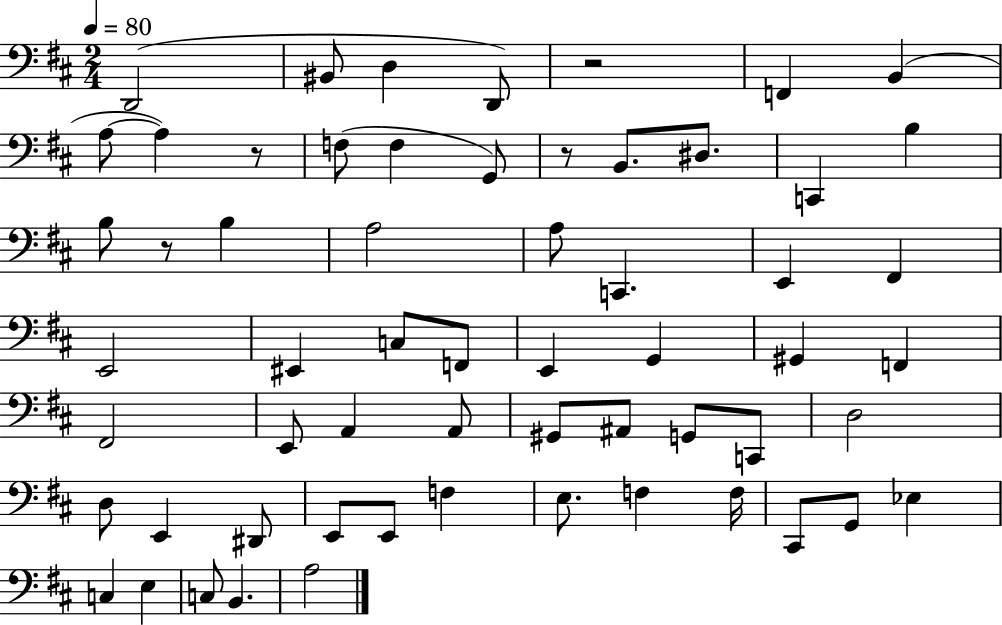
{
  \clef bass
  \numericTimeSignature
  \time 2/4
  \key d \major
  \tempo 4 = 80
  d,2( | bis,8 d4 d,8) | r2 | f,4 b,4( | \break a8~ a4) r8 | f8( f4 g,8) | r8 b,8. dis8. | c,4 b4 | \break b8 r8 b4 | a2 | a8 c,4. | e,4 fis,4 | \break e,2 | eis,4 c8 f,8 | e,4 g,4 | gis,4 f,4 | \break fis,2 | e,8 a,4 a,8 | gis,8 ais,8 g,8 c,8 | d2 | \break d8 e,4 dis,8 | e,8 e,8 f4 | e8. f4 f16 | cis,8 g,8 ees4 | \break c4 e4 | c8 b,4. | a2 | \bar "|."
}